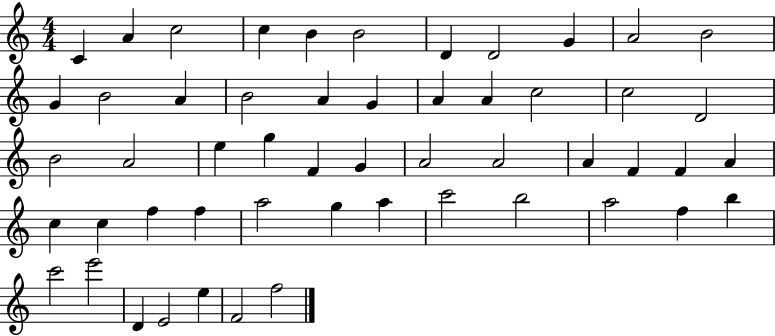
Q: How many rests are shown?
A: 0